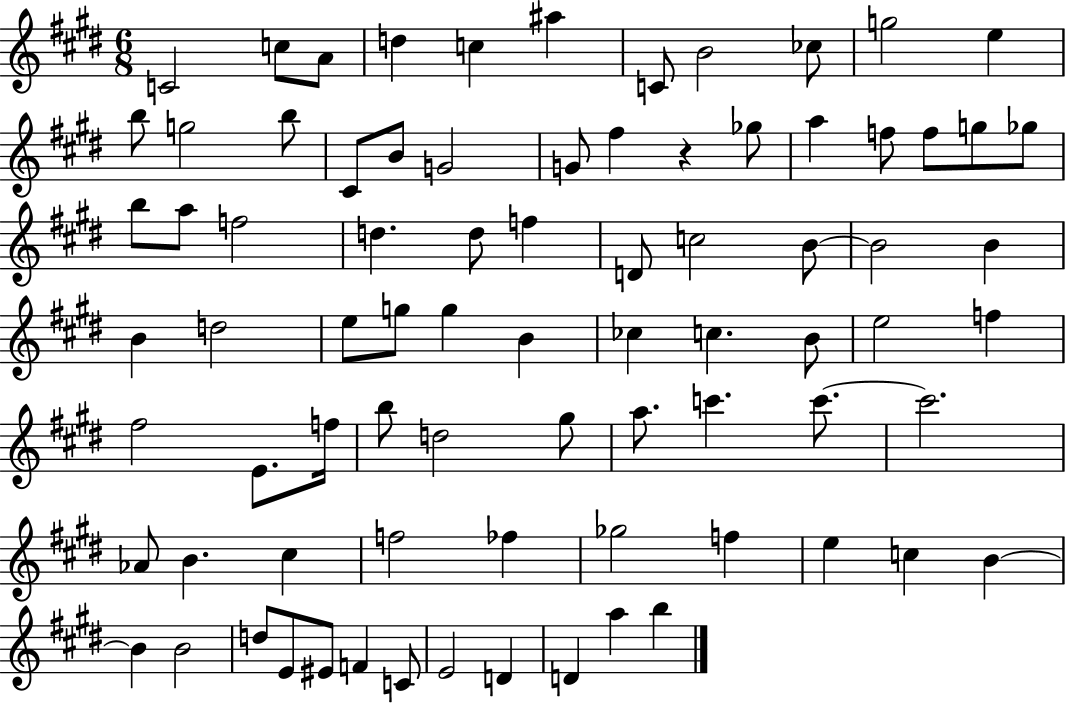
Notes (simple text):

C4/h C5/e A4/e D5/q C5/q A#5/q C4/e B4/h Cb5/e G5/h E5/q B5/e G5/h B5/e C#4/e B4/e G4/h G4/e F#5/q R/q Gb5/e A5/q F5/e F5/e G5/e Gb5/e B5/e A5/e F5/h D5/q. D5/e F5/q D4/e C5/h B4/e B4/h B4/q B4/q D5/h E5/e G5/e G5/q B4/q Cb5/q C5/q. B4/e E5/h F5/q F#5/h E4/e. F5/s B5/e D5/h G#5/e A5/e. C6/q. C6/e. C6/h. Ab4/e B4/q. C#5/q F5/h Fb5/q Gb5/h F5/q E5/q C5/q B4/q B4/q B4/h D5/e E4/e E#4/e F4/q C4/e E4/h D4/q D4/q A5/q B5/q